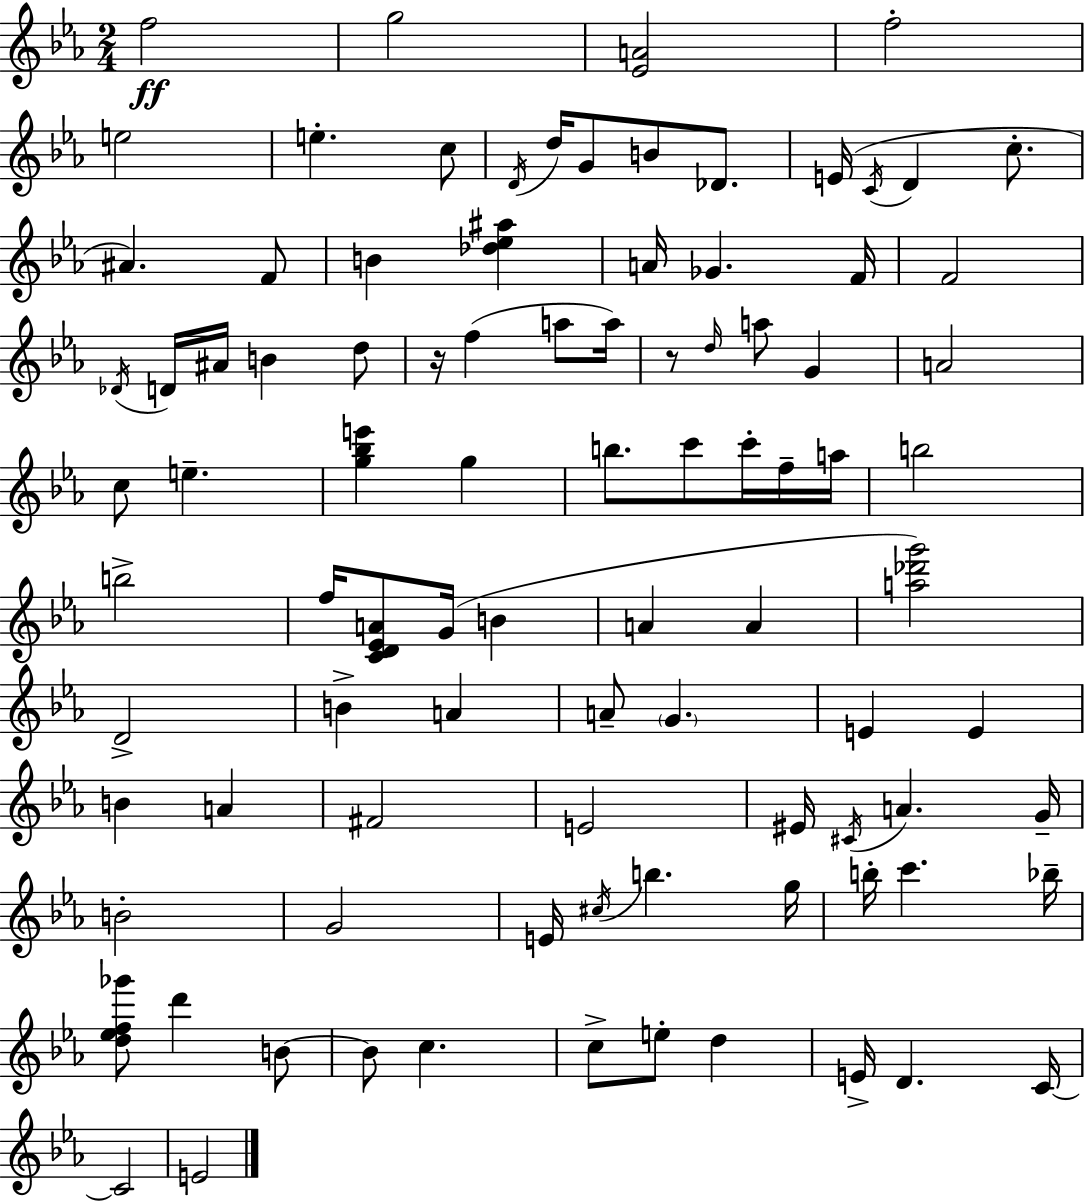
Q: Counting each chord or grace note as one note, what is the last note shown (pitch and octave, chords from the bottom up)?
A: E4